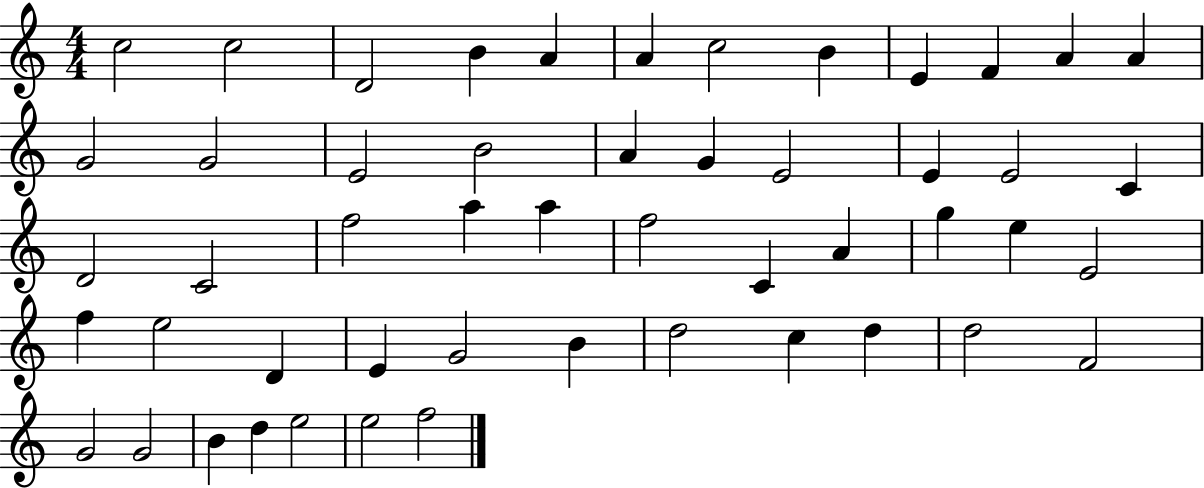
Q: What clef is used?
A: treble